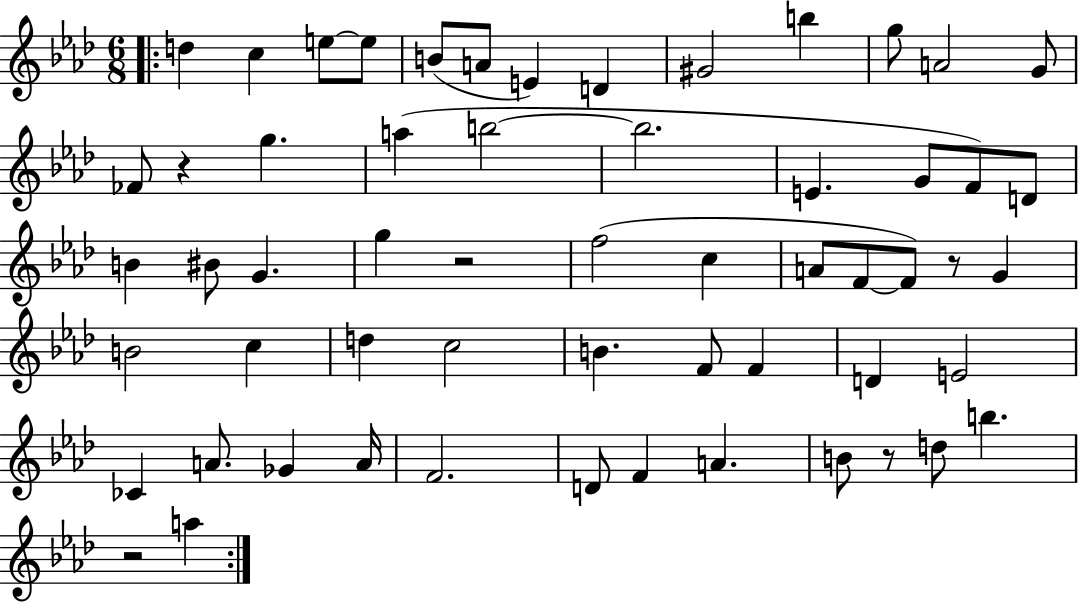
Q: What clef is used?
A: treble